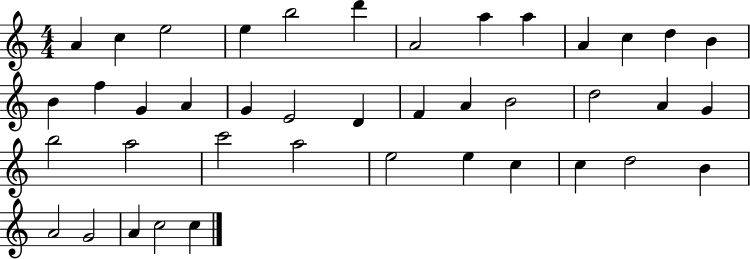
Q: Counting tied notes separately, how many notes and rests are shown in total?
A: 41